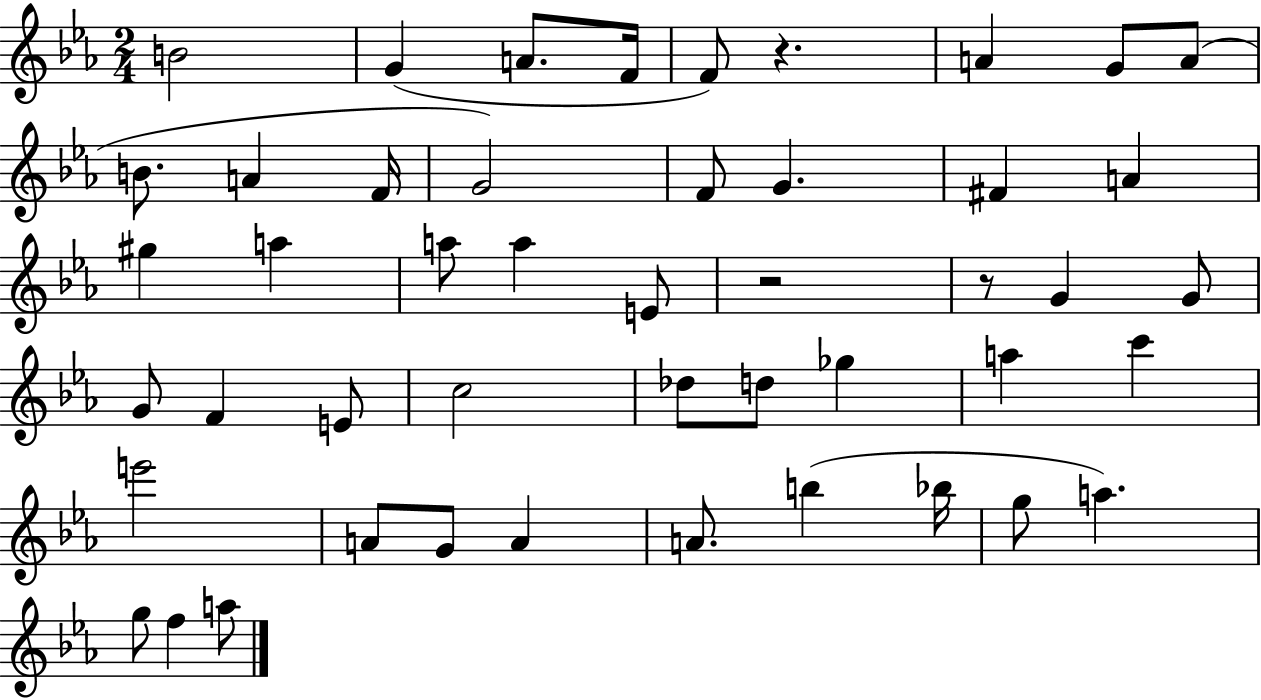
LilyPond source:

{
  \clef treble
  \numericTimeSignature
  \time 2/4
  \key ees \major
  b'2 | g'4( a'8. f'16 | f'8) r4. | a'4 g'8 a'8( | \break b'8. a'4 f'16 | g'2) | f'8 g'4. | fis'4 a'4 | \break gis''4 a''4 | a''8 a''4 e'8 | r2 | r8 g'4 g'8 | \break g'8 f'4 e'8 | c''2 | des''8 d''8 ges''4 | a''4 c'''4 | \break e'''2 | a'8 g'8 a'4 | a'8. b''4( bes''16 | g''8 a''4.) | \break g''8 f''4 a''8 | \bar "|."
}